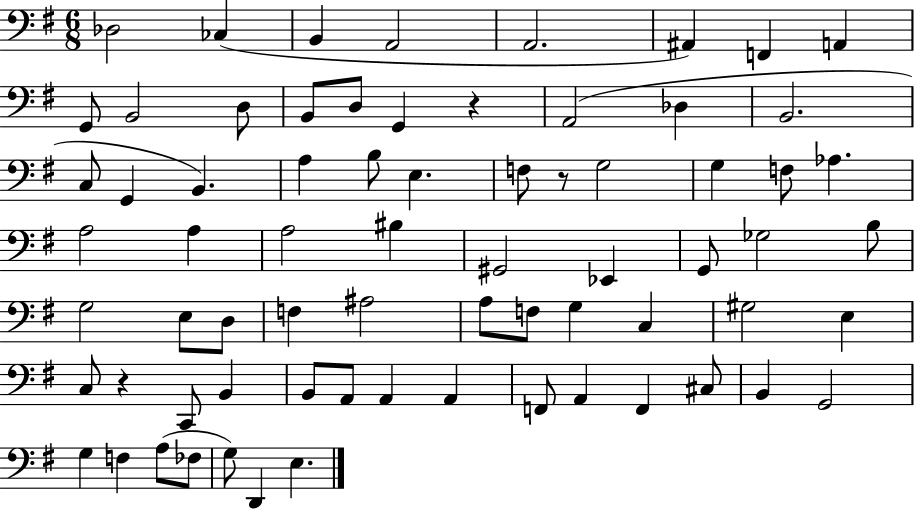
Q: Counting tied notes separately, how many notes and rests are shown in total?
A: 71